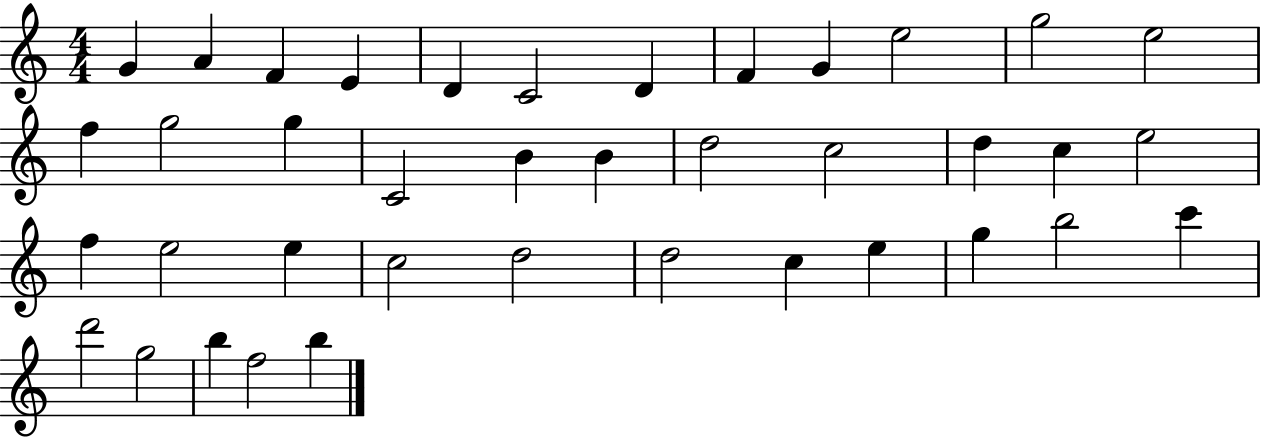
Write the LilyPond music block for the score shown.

{
  \clef treble
  \numericTimeSignature
  \time 4/4
  \key c \major
  g'4 a'4 f'4 e'4 | d'4 c'2 d'4 | f'4 g'4 e''2 | g''2 e''2 | \break f''4 g''2 g''4 | c'2 b'4 b'4 | d''2 c''2 | d''4 c''4 e''2 | \break f''4 e''2 e''4 | c''2 d''2 | d''2 c''4 e''4 | g''4 b''2 c'''4 | \break d'''2 g''2 | b''4 f''2 b''4 | \bar "|."
}